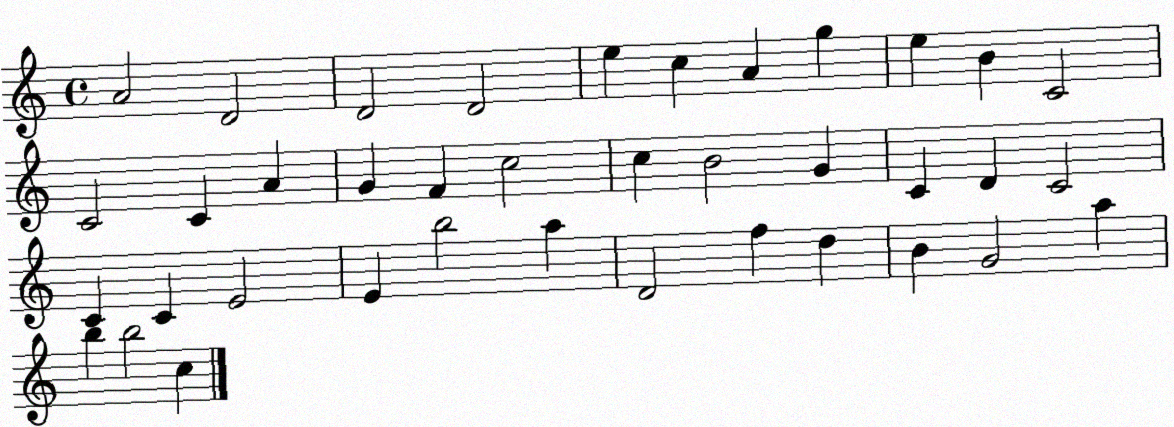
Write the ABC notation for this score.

X:1
T:
M:C
L:1/8
K:C
A4 D4 | D4 D4 | e2 c2 A2 g2 | e2 B2 C4 |
C4 C2 A2 | G2 F2 c4 | c2 B4 G2 | C2 D2 C4 |
C2 C2 E4 | E2 b4 a2 | D4 f2 d2 | B2 G4 a2 |
b2 b4 c2 |]